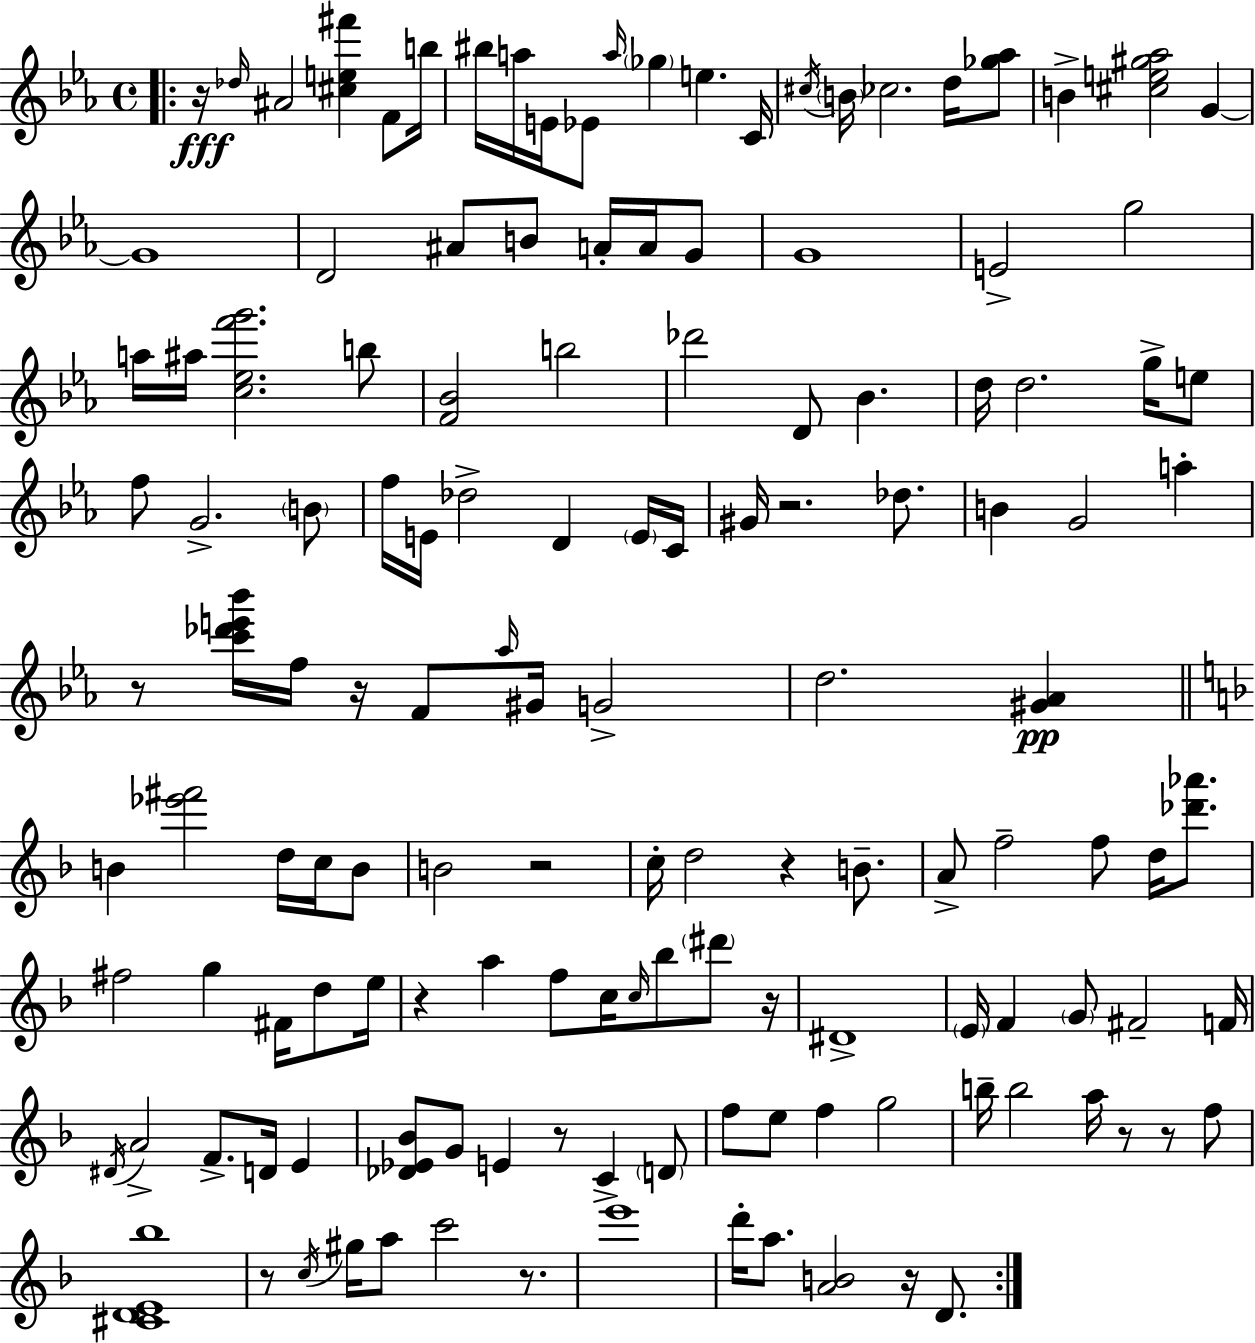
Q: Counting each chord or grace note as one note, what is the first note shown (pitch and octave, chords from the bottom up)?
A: Db5